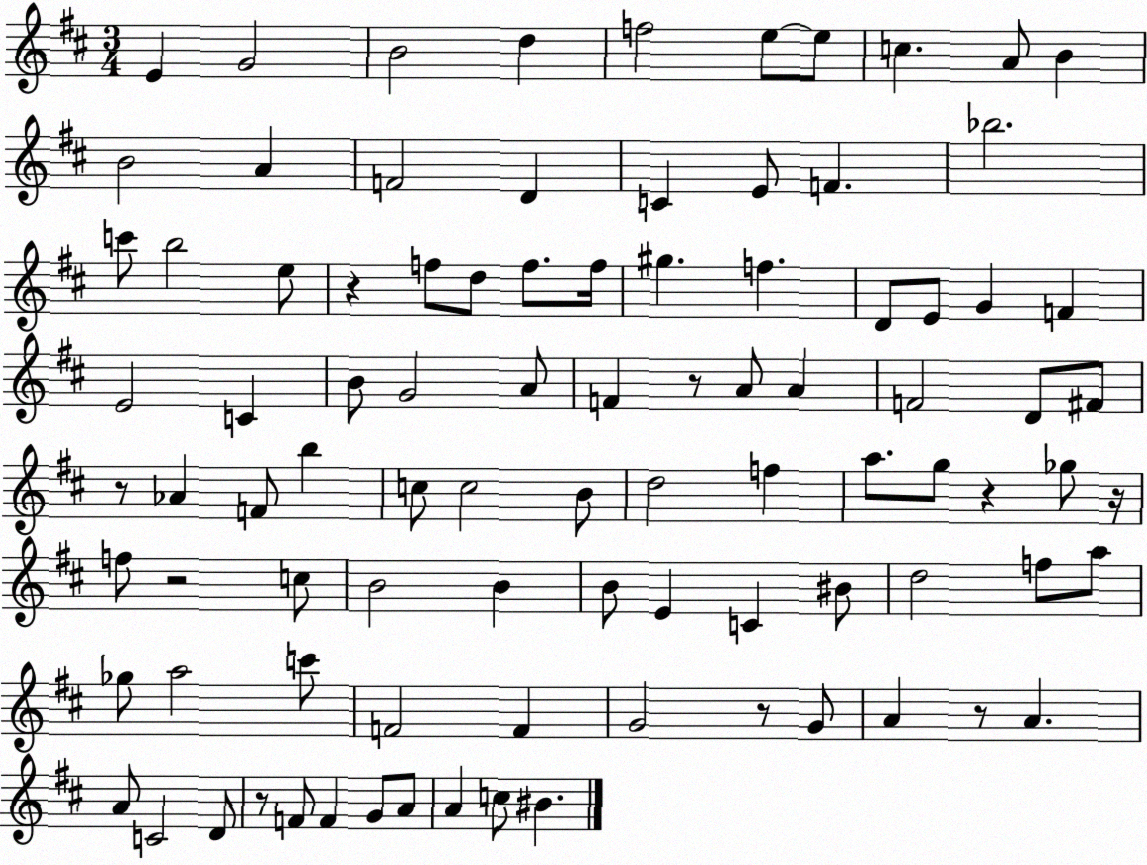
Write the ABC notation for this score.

X:1
T:
M:3/4
L:1/8
K:D
E2 G4 | B4 d2 | =f4 e- e | =c3 A B2 |
B4 A2 | =F4 D2 | =C2 E =F3 | _b6 |
=c' b4 e | z2 =f d =f3/2 =f/2 | ^g3 =f3 | D E G2 =F2 |
E4 =C2 | B G4 A | =F2 z A A2 | =F4 D ^F |
z _A2 =F b2 | =c =c4 B | d4 =f2 | a3/2 g z2 _g z/2 |
=f z4 =c | B4 B2 | B E2 =C2 ^B | d4 =f a |
_g a4 =c' | =F4 =F2 | G4 z G | A2 z A3 |
A =C4 D | z =F =F2 G A | A2 =c ^B3 |]